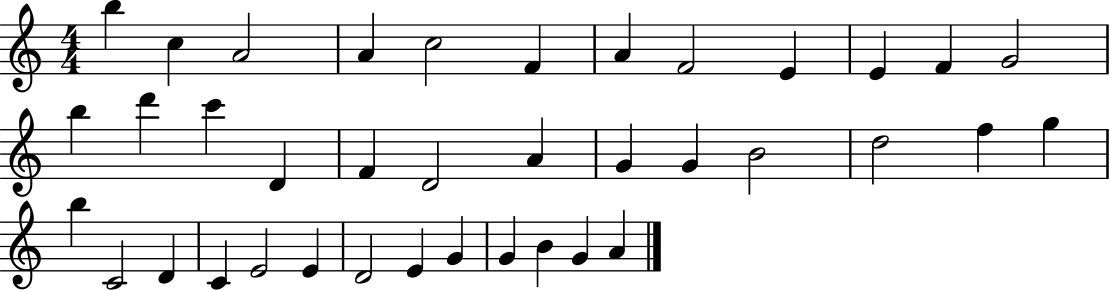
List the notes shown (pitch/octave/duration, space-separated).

B5/q C5/q A4/h A4/q C5/h F4/q A4/q F4/h E4/q E4/q F4/q G4/h B5/q D6/q C6/q D4/q F4/q D4/h A4/q G4/q G4/q B4/h D5/h F5/q G5/q B5/q C4/h D4/q C4/q E4/h E4/q D4/h E4/q G4/q G4/q B4/q G4/q A4/q